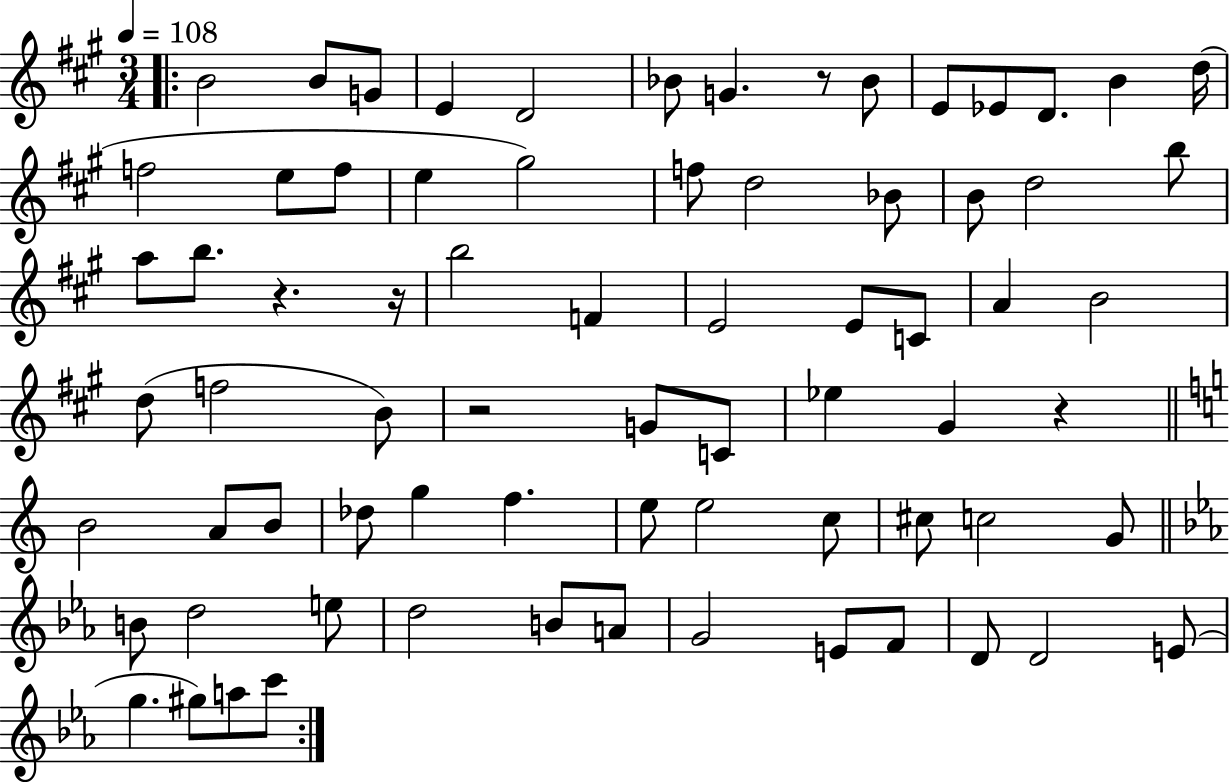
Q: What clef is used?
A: treble